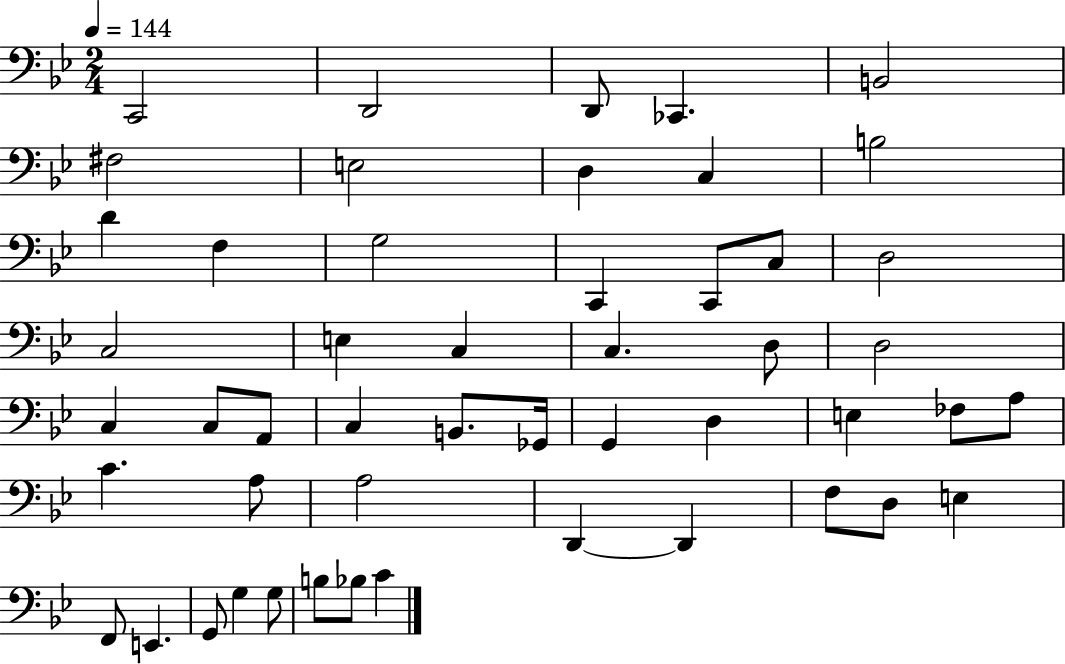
{
  \clef bass
  \numericTimeSignature
  \time 2/4
  \key bes \major
  \tempo 4 = 144
  c,2 | d,2 | d,8 ces,4. | b,2 | \break fis2 | e2 | d4 c4 | b2 | \break d'4 f4 | g2 | c,4 c,8 c8 | d2 | \break c2 | e4 c4 | c4. d8 | d2 | \break c4 c8 a,8 | c4 b,8. ges,16 | g,4 d4 | e4 fes8 a8 | \break c'4. a8 | a2 | d,4~ d,4 | f8 d8 e4 | \break f,8 e,4. | g,8 g4 g8 | b8 bes8 c'4 | \bar "|."
}